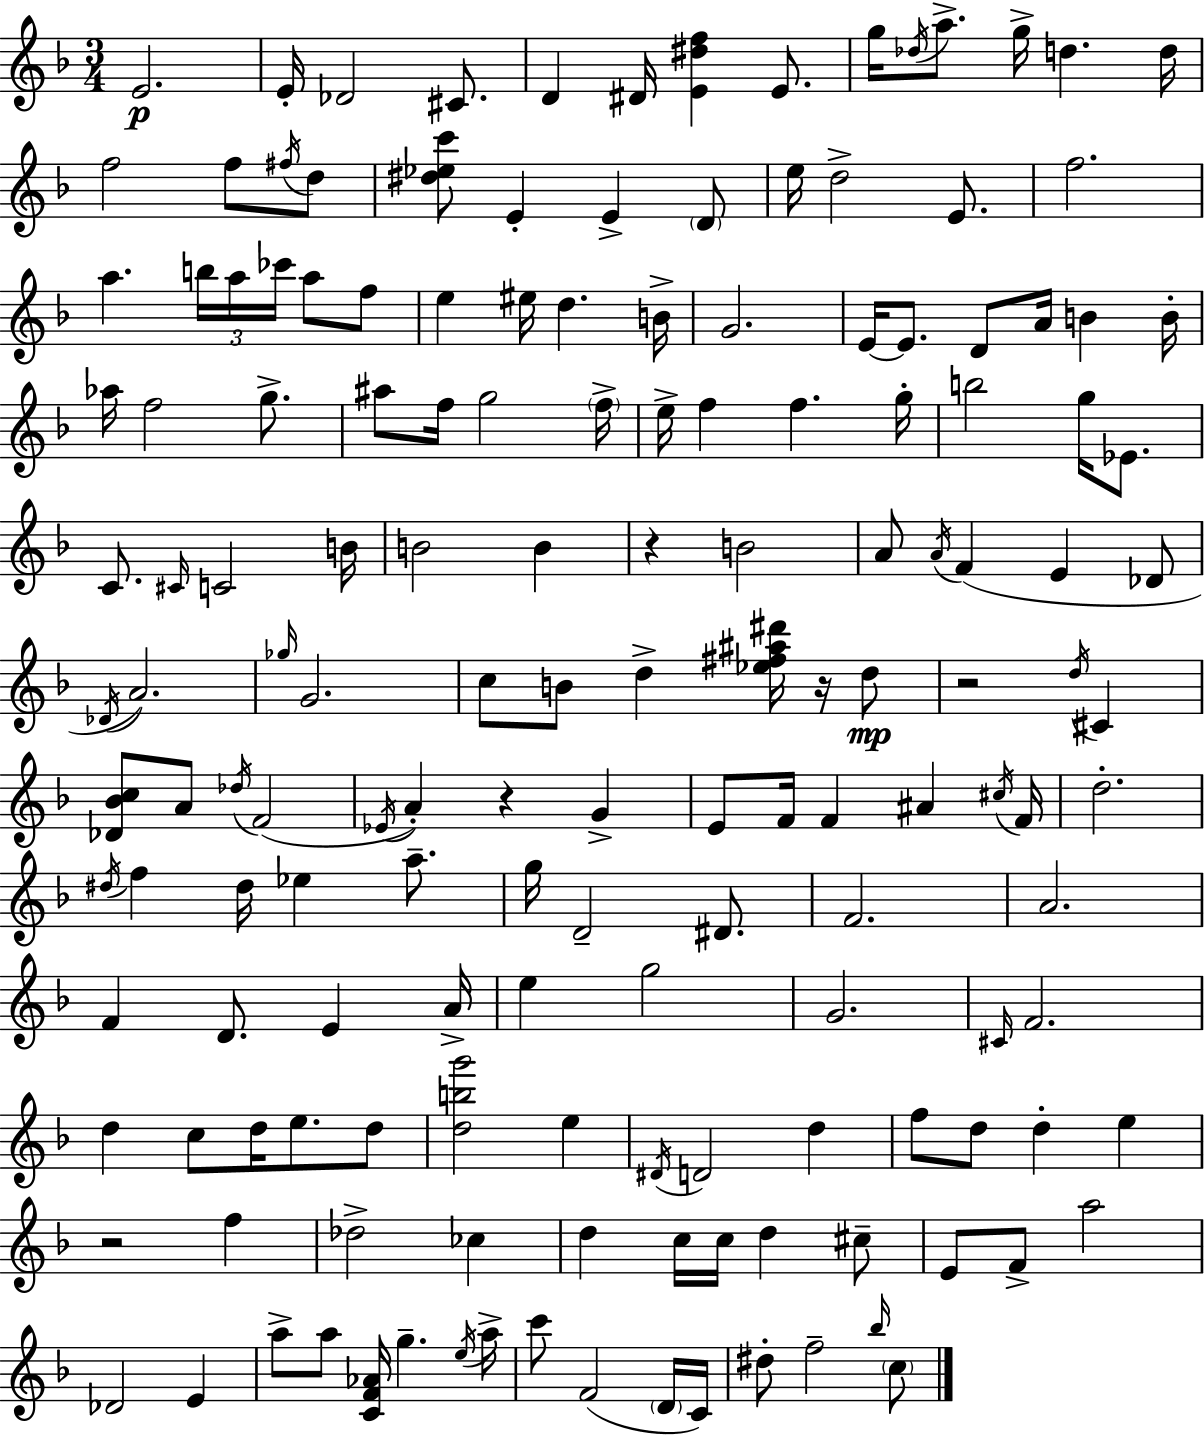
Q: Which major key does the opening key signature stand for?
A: F major